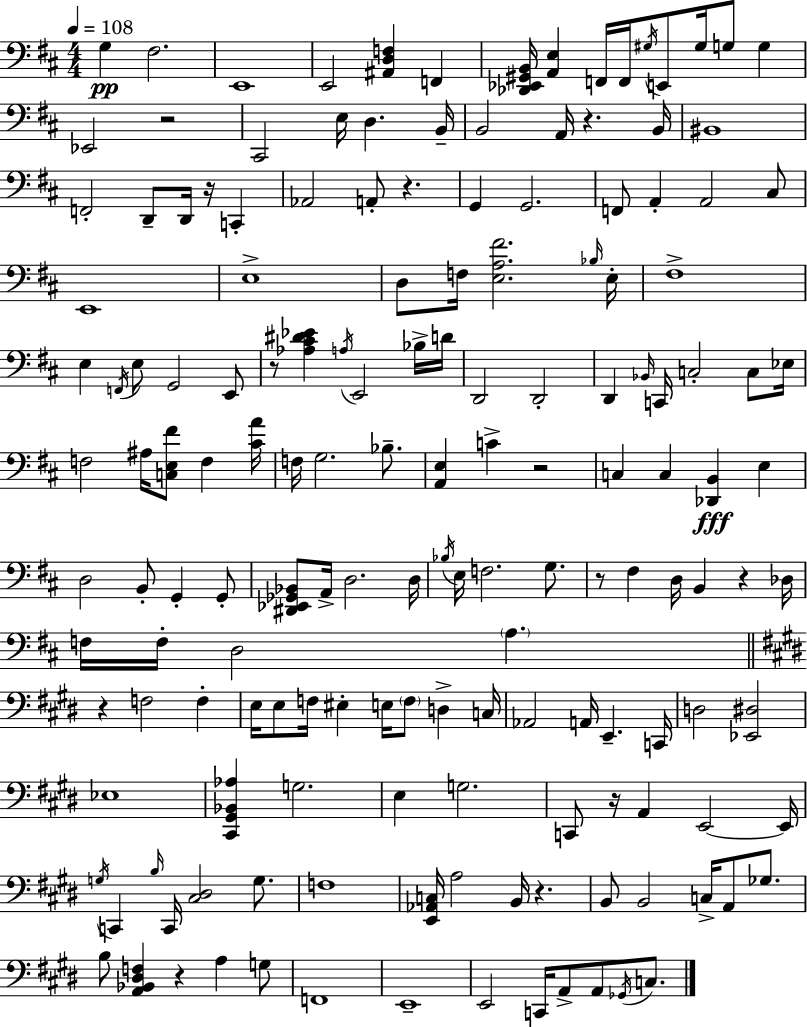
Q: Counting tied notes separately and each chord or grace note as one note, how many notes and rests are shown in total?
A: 160